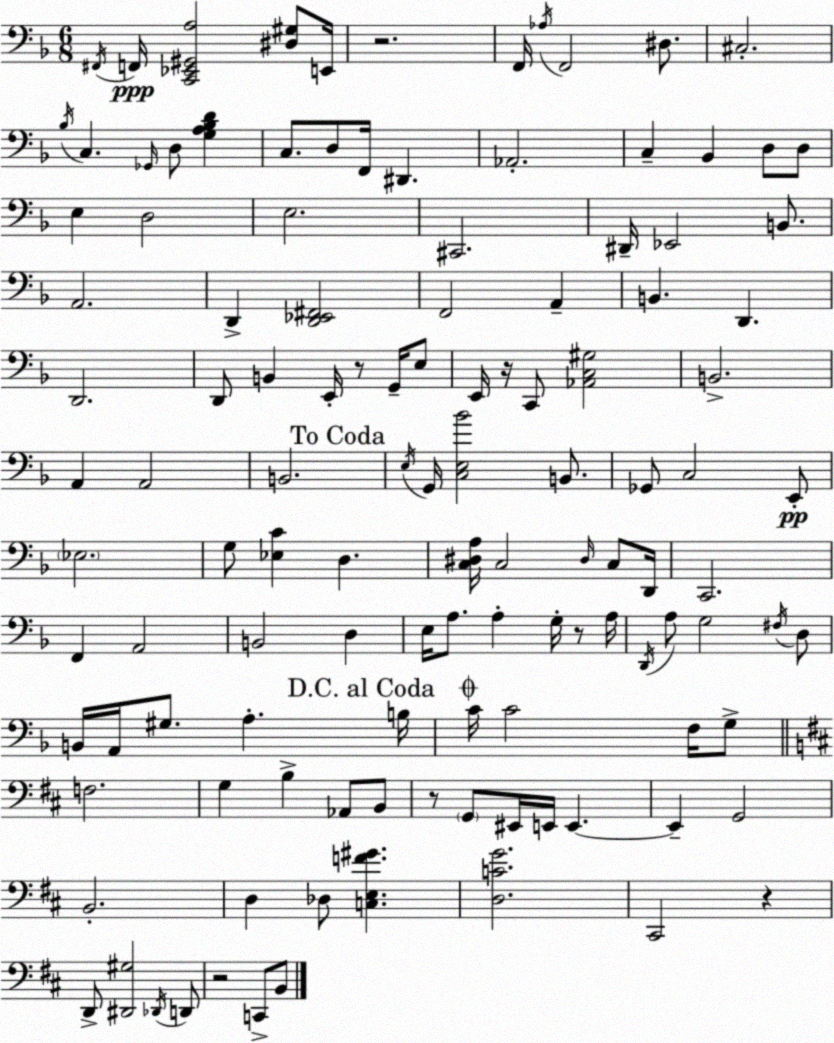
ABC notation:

X:1
T:
M:6/8
L:1/8
K:Dm clef=bass
{/^F,,/2} !ppp!=F,,/2 [C,,_E,,^G,,A,]4 [^D,^G,] =E,,/2 | z6 | F,,/2 {/_A,/2} F,,4 ^D,3/2 | .^C,6 |
{/B,/2} C,3 {_G,,/2} D, [=G,A,B,D]2 | C,3/2 D, F,,/2 ^D,,3 | ._A,,6 | !tenuto!C,2 B,,2 D, D, |
E,2 D,4 | E,6 | ^C,,6 | !tenuto!^D,,/2 _E,,4 =B,,3/2 |
A,,6 | !accent!D,,2 [D,,_E,,^F,,]4 | F,,4 !tenuto!A,,2 | =B,,3 D,,3 |
D,,6 | D,, =B,,2 .E,,/2 z !tenuto!G,,/2 E, | E,,/2 z/2 C,, [_A,,C,^G,]4 | !accent!=B,,6 |
A,,2 A,,4 | =B,,6 "^To Coda"| {/E,/2} G,,/2 [C,E,B]4 =B,,3/2 | _G,, C,4 !pp!.E,, |
_E,6 | G, [_E,C]2 D,3 | [C,^D,A,]/2 C,4 {^D,/2} C, =D,,/2 | C,,6 |
F,,2 A,,4 | =B,,4 D,2 | E,/2 A,3/2 .A,2 .G,/2 z A,/2 | {/D,,/2} A, G,4 {/^F,/2} D, |
=B,,/2 A,,/2 ^G,3/2 .A,3 =B,/2 "^D.C. al Coda"| !coda!C/2 C4 F,/2 !accent!G, ||
K:D clef=bass
=F,6 | G,2 !accent!B,2 _A,, B,, | z G,, ^E,,/2 =E,,/2 =E,,3- | !tenuto!E,,2 G,,4 |
.B,,6 | D,2 _D, [=C,E,=F^G]3 | [D,=CG]6 | C,,4 z2 |
!accent!D,, [^D,,^G,]4 {/_D,,/2} =D,, | z4 !accent!=C,, B,, |]